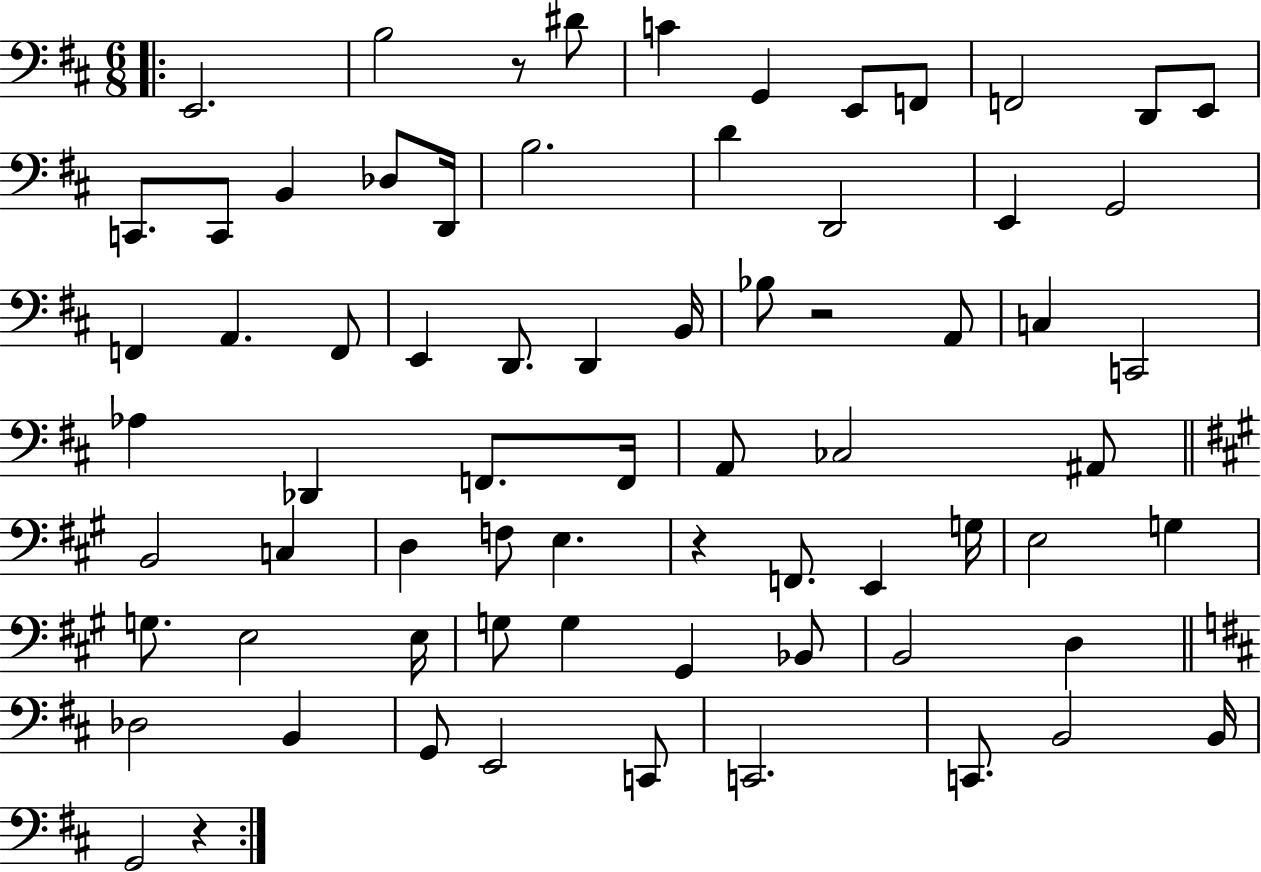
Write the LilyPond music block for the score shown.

{
  \clef bass
  \numericTimeSignature
  \time 6/8
  \key d \major
  \repeat volta 2 { \bar ".|:" e,2. | b2 r8 dis'8 | c'4 g,4 e,8 f,8 | f,2 d,8 e,8 | \break c,8. c,8 b,4 des8 d,16 | b2. | d'4 d,2 | e,4 g,2 | \break f,4 a,4. f,8 | e,4 d,8. d,4 b,16 | bes8 r2 a,8 | c4 c,2 | \break aes4 des,4 f,8. f,16 | a,8 ces2 ais,8 | \bar "||" \break \key a \major b,2 c4 | d4 f8 e4. | r4 f,8. e,4 g16 | e2 g4 | \break g8. e2 e16 | g8 g4 gis,4 bes,8 | b,2 d4 | \bar "||" \break \key d \major des2 b,4 | g,8 e,2 c,8 | c,2. | c,8. b,2 b,16 | \break g,2 r4 | }
}